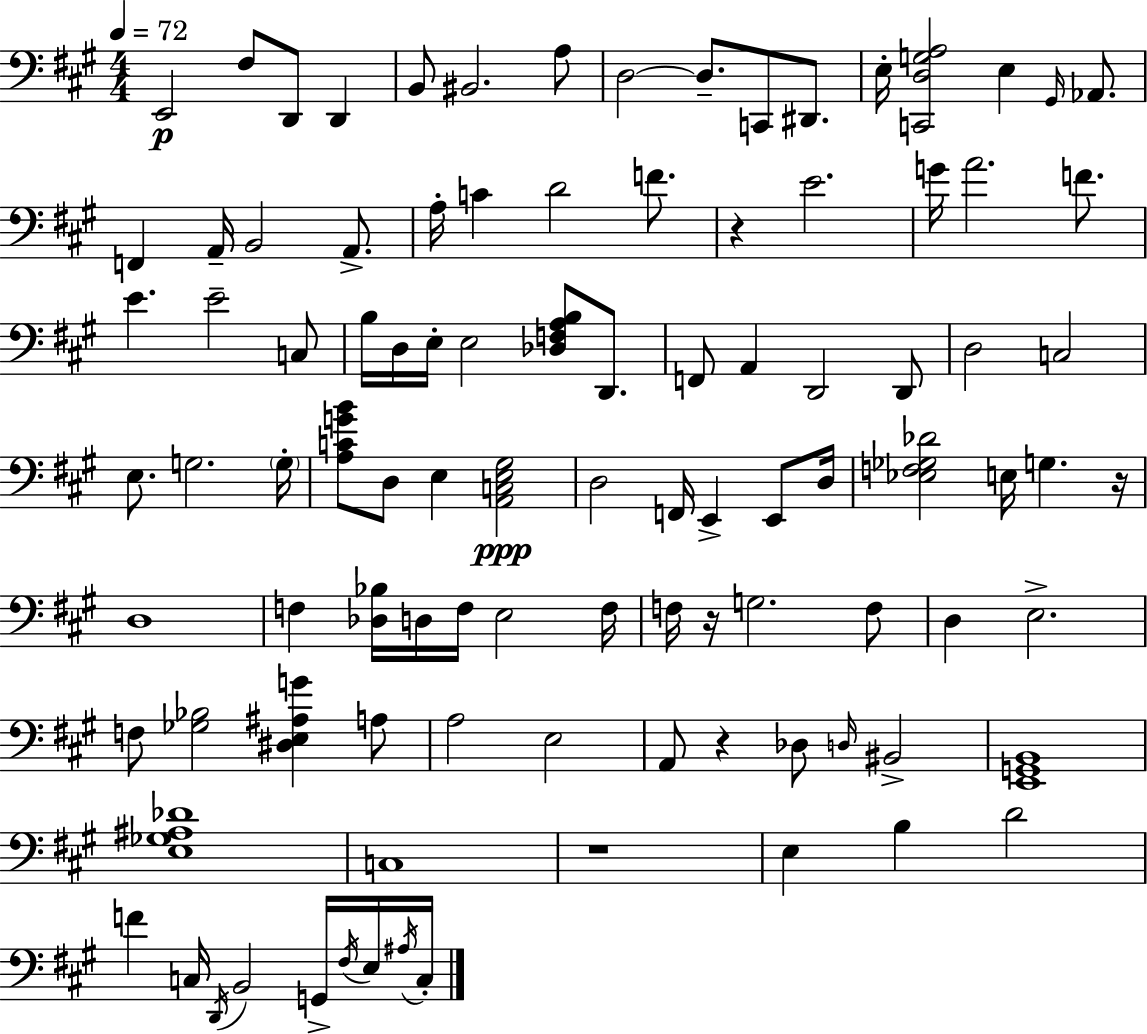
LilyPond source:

{
  \clef bass
  \numericTimeSignature
  \time 4/4
  \key a \major
  \tempo 4 = 72
  e,2\p fis8 d,8 d,4 | b,8 bis,2. a8 | d2~ d8.-- c,8 dis,8. | e16-. <c, d g a>2 e4 \grace { gis,16 } aes,8. | \break f,4 a,16-- b,2 a,8.-> | a16-. c'4 d'2 f'8. | r4 e'2. | g'16 a'2. f'8. | \break e'4. e'2-- c8 | b16 d16 e16-. e2 <des f a b>8 d,8. | f,8 a,4 d,2 d,8 | d2 c2 | \break e8. g2. \parenthesize g16-. | <a c' g' b'>8 d8 e4 <a, c e gis>2\ppp | d2 f,16 e,4-> e,8 d16 | <ees f ges des'>2 e16 g4. r16 | \break d1 | f4 <des bes>16 d16 f16 e2 f16 | f16 r16 g2. f8 | d4 e2.-> | \break f8 <ges bes>2 <dis e ais g'>4 a8 | a2 e2 | a,8 r4 des8 \grace { d16 } bis,2-> | <e, g, b,>1 | \break <e ges ais des'>1 | c1 | r1 | e4 b4 d'2 | \break f'4 c16 \acciaccatura { d,16 } b,2 g,16-> \acciaccatura { fis16 } e16 \acciaccatura { ais16 } c16-. | \bar "|."
}